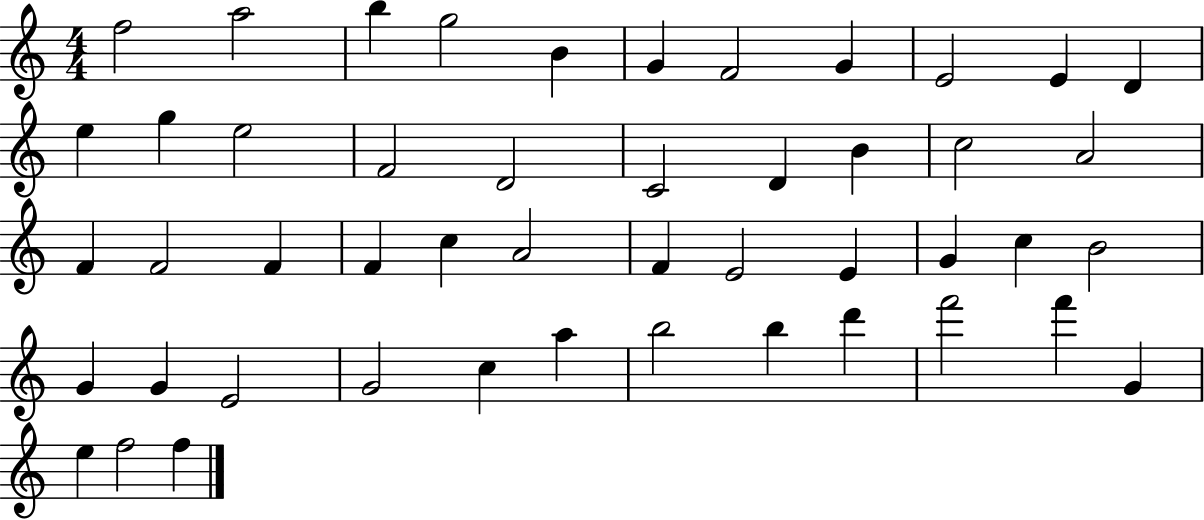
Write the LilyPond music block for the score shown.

{
  \clef treble
  \numericTimeSignature
  \time 4/4
  \key c \major
  f''2 a''2 | b''4 g''2 b'4 | g'4 f'2 g'4 | e'2 e'4 d'4 | \break e''4 g''4 e''2 | f'2 d'2 | c'2 d'4 b'4 | c''2 a'2 | \break f'4 f'2 f'4 | f'4 c''4 a'2 | f'4 e'2 e'4 | g'4 c''4 b'2 | \break g'4 g'4 e'2 | g'2 c''4 a''4 | b''2 b''4 d'''4 | f'''2 f'''4 g'4 | \break e''4 f''2 f''4 | \bar "|."
}